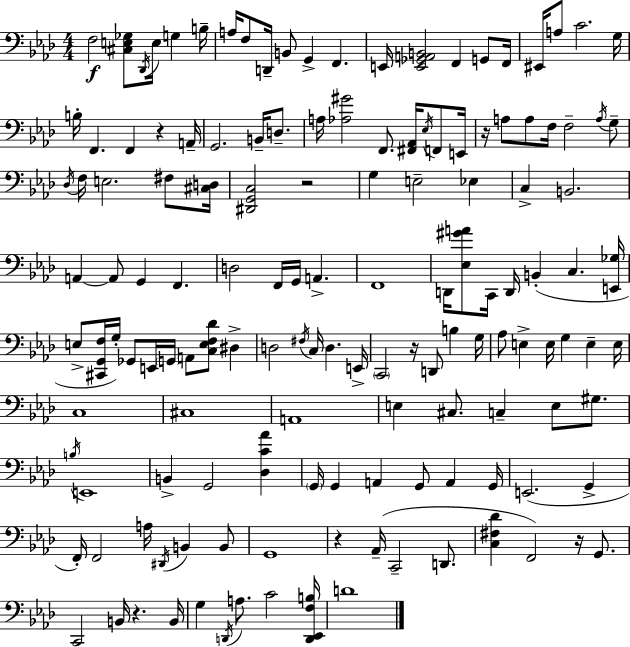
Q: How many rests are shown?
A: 7